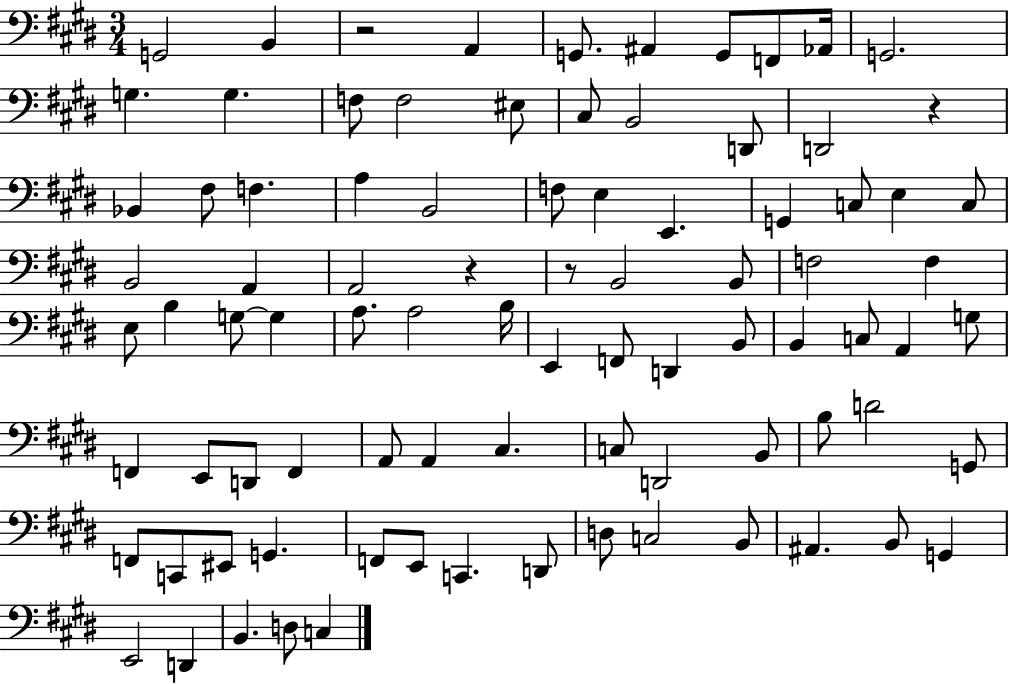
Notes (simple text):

G2/h B2/q R/h A2/q G2/e. A#2/q G2/e F2/e Ab2/s G2/h. G3/q. G3/q. F3/e F3/h E#3/e C#3/e B2/h D2/e D2/h R/q Bb2/q F#3/e F3/q. A3/q B2/h F3/e E3/q E2/q. G2/q C3/e E3/q C3/e B2/h A2/q A2/h R/q R/e B2/h B2/e F3/h F3/q E3/e B3/q G3/e G3/q A3/e. A3/h B3/s E2/q F2/e D2/q B2/e B2/q C3/e A2/q G3/e F2/q E2/e D2/e F2/q A2/e A2/q C#3/q. C3/e D2/h B2/e B3/e D4/h G2/e F2/e C2/e E#2/e G2/q. F2/e E2/e C2/q. D2/e D3/e C3/h B2/e A#2/q. B2/e G2/q E2/h D2/q B2/q. D3/e C3/q